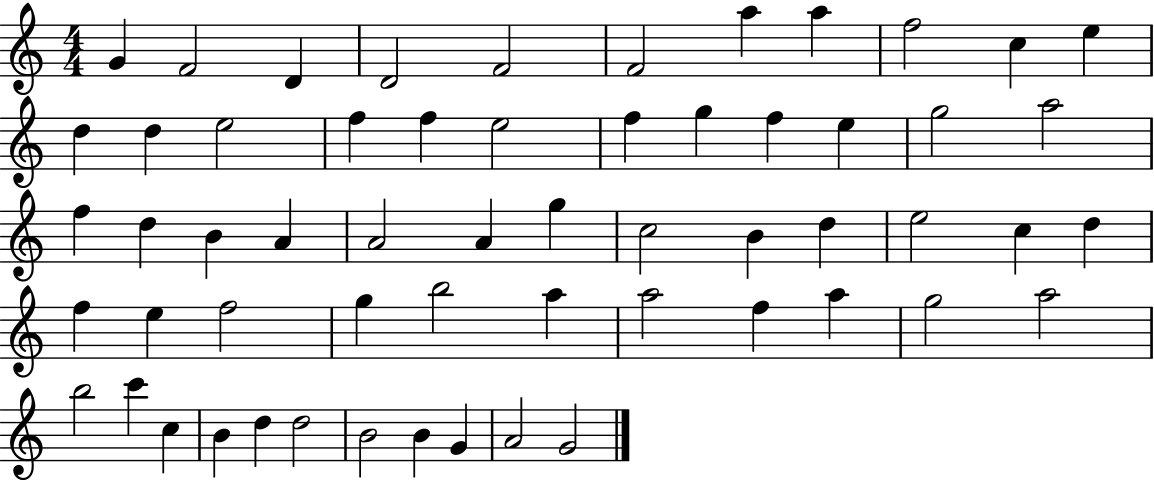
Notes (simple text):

G4/q F4/h D4/q D4/h F4/h F4/h A5/q A5/q F5/h C5/q E5/q D5/q D5/q E5/h F5/q F5/q E5/h F5/q G5/q F5/q E5/q G5/h A5/h F5/q D5/q B4/q A4/q A4/h A4/q G5/q C5/h B4/q D5/q E5/h C5/q D5/q F5/q E5/q F5/h G5/q B5/h A5/q A5/h F5/q A5/q G5/h A5/h B5/h C6/q C5/q B4/q D5/q D5/h B4/h B4/q G4/q A4/h G4/h